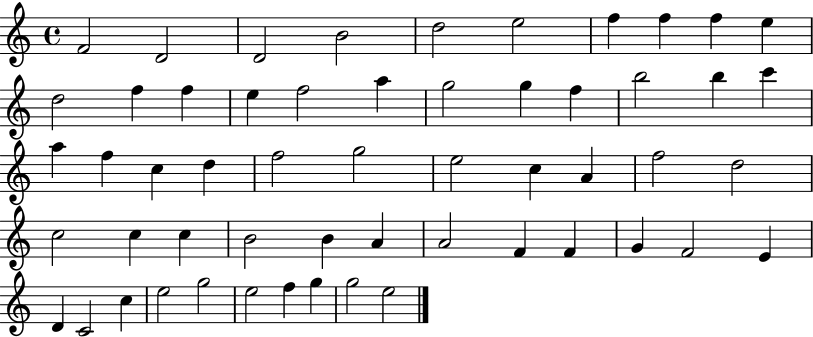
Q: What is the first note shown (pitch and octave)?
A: F4